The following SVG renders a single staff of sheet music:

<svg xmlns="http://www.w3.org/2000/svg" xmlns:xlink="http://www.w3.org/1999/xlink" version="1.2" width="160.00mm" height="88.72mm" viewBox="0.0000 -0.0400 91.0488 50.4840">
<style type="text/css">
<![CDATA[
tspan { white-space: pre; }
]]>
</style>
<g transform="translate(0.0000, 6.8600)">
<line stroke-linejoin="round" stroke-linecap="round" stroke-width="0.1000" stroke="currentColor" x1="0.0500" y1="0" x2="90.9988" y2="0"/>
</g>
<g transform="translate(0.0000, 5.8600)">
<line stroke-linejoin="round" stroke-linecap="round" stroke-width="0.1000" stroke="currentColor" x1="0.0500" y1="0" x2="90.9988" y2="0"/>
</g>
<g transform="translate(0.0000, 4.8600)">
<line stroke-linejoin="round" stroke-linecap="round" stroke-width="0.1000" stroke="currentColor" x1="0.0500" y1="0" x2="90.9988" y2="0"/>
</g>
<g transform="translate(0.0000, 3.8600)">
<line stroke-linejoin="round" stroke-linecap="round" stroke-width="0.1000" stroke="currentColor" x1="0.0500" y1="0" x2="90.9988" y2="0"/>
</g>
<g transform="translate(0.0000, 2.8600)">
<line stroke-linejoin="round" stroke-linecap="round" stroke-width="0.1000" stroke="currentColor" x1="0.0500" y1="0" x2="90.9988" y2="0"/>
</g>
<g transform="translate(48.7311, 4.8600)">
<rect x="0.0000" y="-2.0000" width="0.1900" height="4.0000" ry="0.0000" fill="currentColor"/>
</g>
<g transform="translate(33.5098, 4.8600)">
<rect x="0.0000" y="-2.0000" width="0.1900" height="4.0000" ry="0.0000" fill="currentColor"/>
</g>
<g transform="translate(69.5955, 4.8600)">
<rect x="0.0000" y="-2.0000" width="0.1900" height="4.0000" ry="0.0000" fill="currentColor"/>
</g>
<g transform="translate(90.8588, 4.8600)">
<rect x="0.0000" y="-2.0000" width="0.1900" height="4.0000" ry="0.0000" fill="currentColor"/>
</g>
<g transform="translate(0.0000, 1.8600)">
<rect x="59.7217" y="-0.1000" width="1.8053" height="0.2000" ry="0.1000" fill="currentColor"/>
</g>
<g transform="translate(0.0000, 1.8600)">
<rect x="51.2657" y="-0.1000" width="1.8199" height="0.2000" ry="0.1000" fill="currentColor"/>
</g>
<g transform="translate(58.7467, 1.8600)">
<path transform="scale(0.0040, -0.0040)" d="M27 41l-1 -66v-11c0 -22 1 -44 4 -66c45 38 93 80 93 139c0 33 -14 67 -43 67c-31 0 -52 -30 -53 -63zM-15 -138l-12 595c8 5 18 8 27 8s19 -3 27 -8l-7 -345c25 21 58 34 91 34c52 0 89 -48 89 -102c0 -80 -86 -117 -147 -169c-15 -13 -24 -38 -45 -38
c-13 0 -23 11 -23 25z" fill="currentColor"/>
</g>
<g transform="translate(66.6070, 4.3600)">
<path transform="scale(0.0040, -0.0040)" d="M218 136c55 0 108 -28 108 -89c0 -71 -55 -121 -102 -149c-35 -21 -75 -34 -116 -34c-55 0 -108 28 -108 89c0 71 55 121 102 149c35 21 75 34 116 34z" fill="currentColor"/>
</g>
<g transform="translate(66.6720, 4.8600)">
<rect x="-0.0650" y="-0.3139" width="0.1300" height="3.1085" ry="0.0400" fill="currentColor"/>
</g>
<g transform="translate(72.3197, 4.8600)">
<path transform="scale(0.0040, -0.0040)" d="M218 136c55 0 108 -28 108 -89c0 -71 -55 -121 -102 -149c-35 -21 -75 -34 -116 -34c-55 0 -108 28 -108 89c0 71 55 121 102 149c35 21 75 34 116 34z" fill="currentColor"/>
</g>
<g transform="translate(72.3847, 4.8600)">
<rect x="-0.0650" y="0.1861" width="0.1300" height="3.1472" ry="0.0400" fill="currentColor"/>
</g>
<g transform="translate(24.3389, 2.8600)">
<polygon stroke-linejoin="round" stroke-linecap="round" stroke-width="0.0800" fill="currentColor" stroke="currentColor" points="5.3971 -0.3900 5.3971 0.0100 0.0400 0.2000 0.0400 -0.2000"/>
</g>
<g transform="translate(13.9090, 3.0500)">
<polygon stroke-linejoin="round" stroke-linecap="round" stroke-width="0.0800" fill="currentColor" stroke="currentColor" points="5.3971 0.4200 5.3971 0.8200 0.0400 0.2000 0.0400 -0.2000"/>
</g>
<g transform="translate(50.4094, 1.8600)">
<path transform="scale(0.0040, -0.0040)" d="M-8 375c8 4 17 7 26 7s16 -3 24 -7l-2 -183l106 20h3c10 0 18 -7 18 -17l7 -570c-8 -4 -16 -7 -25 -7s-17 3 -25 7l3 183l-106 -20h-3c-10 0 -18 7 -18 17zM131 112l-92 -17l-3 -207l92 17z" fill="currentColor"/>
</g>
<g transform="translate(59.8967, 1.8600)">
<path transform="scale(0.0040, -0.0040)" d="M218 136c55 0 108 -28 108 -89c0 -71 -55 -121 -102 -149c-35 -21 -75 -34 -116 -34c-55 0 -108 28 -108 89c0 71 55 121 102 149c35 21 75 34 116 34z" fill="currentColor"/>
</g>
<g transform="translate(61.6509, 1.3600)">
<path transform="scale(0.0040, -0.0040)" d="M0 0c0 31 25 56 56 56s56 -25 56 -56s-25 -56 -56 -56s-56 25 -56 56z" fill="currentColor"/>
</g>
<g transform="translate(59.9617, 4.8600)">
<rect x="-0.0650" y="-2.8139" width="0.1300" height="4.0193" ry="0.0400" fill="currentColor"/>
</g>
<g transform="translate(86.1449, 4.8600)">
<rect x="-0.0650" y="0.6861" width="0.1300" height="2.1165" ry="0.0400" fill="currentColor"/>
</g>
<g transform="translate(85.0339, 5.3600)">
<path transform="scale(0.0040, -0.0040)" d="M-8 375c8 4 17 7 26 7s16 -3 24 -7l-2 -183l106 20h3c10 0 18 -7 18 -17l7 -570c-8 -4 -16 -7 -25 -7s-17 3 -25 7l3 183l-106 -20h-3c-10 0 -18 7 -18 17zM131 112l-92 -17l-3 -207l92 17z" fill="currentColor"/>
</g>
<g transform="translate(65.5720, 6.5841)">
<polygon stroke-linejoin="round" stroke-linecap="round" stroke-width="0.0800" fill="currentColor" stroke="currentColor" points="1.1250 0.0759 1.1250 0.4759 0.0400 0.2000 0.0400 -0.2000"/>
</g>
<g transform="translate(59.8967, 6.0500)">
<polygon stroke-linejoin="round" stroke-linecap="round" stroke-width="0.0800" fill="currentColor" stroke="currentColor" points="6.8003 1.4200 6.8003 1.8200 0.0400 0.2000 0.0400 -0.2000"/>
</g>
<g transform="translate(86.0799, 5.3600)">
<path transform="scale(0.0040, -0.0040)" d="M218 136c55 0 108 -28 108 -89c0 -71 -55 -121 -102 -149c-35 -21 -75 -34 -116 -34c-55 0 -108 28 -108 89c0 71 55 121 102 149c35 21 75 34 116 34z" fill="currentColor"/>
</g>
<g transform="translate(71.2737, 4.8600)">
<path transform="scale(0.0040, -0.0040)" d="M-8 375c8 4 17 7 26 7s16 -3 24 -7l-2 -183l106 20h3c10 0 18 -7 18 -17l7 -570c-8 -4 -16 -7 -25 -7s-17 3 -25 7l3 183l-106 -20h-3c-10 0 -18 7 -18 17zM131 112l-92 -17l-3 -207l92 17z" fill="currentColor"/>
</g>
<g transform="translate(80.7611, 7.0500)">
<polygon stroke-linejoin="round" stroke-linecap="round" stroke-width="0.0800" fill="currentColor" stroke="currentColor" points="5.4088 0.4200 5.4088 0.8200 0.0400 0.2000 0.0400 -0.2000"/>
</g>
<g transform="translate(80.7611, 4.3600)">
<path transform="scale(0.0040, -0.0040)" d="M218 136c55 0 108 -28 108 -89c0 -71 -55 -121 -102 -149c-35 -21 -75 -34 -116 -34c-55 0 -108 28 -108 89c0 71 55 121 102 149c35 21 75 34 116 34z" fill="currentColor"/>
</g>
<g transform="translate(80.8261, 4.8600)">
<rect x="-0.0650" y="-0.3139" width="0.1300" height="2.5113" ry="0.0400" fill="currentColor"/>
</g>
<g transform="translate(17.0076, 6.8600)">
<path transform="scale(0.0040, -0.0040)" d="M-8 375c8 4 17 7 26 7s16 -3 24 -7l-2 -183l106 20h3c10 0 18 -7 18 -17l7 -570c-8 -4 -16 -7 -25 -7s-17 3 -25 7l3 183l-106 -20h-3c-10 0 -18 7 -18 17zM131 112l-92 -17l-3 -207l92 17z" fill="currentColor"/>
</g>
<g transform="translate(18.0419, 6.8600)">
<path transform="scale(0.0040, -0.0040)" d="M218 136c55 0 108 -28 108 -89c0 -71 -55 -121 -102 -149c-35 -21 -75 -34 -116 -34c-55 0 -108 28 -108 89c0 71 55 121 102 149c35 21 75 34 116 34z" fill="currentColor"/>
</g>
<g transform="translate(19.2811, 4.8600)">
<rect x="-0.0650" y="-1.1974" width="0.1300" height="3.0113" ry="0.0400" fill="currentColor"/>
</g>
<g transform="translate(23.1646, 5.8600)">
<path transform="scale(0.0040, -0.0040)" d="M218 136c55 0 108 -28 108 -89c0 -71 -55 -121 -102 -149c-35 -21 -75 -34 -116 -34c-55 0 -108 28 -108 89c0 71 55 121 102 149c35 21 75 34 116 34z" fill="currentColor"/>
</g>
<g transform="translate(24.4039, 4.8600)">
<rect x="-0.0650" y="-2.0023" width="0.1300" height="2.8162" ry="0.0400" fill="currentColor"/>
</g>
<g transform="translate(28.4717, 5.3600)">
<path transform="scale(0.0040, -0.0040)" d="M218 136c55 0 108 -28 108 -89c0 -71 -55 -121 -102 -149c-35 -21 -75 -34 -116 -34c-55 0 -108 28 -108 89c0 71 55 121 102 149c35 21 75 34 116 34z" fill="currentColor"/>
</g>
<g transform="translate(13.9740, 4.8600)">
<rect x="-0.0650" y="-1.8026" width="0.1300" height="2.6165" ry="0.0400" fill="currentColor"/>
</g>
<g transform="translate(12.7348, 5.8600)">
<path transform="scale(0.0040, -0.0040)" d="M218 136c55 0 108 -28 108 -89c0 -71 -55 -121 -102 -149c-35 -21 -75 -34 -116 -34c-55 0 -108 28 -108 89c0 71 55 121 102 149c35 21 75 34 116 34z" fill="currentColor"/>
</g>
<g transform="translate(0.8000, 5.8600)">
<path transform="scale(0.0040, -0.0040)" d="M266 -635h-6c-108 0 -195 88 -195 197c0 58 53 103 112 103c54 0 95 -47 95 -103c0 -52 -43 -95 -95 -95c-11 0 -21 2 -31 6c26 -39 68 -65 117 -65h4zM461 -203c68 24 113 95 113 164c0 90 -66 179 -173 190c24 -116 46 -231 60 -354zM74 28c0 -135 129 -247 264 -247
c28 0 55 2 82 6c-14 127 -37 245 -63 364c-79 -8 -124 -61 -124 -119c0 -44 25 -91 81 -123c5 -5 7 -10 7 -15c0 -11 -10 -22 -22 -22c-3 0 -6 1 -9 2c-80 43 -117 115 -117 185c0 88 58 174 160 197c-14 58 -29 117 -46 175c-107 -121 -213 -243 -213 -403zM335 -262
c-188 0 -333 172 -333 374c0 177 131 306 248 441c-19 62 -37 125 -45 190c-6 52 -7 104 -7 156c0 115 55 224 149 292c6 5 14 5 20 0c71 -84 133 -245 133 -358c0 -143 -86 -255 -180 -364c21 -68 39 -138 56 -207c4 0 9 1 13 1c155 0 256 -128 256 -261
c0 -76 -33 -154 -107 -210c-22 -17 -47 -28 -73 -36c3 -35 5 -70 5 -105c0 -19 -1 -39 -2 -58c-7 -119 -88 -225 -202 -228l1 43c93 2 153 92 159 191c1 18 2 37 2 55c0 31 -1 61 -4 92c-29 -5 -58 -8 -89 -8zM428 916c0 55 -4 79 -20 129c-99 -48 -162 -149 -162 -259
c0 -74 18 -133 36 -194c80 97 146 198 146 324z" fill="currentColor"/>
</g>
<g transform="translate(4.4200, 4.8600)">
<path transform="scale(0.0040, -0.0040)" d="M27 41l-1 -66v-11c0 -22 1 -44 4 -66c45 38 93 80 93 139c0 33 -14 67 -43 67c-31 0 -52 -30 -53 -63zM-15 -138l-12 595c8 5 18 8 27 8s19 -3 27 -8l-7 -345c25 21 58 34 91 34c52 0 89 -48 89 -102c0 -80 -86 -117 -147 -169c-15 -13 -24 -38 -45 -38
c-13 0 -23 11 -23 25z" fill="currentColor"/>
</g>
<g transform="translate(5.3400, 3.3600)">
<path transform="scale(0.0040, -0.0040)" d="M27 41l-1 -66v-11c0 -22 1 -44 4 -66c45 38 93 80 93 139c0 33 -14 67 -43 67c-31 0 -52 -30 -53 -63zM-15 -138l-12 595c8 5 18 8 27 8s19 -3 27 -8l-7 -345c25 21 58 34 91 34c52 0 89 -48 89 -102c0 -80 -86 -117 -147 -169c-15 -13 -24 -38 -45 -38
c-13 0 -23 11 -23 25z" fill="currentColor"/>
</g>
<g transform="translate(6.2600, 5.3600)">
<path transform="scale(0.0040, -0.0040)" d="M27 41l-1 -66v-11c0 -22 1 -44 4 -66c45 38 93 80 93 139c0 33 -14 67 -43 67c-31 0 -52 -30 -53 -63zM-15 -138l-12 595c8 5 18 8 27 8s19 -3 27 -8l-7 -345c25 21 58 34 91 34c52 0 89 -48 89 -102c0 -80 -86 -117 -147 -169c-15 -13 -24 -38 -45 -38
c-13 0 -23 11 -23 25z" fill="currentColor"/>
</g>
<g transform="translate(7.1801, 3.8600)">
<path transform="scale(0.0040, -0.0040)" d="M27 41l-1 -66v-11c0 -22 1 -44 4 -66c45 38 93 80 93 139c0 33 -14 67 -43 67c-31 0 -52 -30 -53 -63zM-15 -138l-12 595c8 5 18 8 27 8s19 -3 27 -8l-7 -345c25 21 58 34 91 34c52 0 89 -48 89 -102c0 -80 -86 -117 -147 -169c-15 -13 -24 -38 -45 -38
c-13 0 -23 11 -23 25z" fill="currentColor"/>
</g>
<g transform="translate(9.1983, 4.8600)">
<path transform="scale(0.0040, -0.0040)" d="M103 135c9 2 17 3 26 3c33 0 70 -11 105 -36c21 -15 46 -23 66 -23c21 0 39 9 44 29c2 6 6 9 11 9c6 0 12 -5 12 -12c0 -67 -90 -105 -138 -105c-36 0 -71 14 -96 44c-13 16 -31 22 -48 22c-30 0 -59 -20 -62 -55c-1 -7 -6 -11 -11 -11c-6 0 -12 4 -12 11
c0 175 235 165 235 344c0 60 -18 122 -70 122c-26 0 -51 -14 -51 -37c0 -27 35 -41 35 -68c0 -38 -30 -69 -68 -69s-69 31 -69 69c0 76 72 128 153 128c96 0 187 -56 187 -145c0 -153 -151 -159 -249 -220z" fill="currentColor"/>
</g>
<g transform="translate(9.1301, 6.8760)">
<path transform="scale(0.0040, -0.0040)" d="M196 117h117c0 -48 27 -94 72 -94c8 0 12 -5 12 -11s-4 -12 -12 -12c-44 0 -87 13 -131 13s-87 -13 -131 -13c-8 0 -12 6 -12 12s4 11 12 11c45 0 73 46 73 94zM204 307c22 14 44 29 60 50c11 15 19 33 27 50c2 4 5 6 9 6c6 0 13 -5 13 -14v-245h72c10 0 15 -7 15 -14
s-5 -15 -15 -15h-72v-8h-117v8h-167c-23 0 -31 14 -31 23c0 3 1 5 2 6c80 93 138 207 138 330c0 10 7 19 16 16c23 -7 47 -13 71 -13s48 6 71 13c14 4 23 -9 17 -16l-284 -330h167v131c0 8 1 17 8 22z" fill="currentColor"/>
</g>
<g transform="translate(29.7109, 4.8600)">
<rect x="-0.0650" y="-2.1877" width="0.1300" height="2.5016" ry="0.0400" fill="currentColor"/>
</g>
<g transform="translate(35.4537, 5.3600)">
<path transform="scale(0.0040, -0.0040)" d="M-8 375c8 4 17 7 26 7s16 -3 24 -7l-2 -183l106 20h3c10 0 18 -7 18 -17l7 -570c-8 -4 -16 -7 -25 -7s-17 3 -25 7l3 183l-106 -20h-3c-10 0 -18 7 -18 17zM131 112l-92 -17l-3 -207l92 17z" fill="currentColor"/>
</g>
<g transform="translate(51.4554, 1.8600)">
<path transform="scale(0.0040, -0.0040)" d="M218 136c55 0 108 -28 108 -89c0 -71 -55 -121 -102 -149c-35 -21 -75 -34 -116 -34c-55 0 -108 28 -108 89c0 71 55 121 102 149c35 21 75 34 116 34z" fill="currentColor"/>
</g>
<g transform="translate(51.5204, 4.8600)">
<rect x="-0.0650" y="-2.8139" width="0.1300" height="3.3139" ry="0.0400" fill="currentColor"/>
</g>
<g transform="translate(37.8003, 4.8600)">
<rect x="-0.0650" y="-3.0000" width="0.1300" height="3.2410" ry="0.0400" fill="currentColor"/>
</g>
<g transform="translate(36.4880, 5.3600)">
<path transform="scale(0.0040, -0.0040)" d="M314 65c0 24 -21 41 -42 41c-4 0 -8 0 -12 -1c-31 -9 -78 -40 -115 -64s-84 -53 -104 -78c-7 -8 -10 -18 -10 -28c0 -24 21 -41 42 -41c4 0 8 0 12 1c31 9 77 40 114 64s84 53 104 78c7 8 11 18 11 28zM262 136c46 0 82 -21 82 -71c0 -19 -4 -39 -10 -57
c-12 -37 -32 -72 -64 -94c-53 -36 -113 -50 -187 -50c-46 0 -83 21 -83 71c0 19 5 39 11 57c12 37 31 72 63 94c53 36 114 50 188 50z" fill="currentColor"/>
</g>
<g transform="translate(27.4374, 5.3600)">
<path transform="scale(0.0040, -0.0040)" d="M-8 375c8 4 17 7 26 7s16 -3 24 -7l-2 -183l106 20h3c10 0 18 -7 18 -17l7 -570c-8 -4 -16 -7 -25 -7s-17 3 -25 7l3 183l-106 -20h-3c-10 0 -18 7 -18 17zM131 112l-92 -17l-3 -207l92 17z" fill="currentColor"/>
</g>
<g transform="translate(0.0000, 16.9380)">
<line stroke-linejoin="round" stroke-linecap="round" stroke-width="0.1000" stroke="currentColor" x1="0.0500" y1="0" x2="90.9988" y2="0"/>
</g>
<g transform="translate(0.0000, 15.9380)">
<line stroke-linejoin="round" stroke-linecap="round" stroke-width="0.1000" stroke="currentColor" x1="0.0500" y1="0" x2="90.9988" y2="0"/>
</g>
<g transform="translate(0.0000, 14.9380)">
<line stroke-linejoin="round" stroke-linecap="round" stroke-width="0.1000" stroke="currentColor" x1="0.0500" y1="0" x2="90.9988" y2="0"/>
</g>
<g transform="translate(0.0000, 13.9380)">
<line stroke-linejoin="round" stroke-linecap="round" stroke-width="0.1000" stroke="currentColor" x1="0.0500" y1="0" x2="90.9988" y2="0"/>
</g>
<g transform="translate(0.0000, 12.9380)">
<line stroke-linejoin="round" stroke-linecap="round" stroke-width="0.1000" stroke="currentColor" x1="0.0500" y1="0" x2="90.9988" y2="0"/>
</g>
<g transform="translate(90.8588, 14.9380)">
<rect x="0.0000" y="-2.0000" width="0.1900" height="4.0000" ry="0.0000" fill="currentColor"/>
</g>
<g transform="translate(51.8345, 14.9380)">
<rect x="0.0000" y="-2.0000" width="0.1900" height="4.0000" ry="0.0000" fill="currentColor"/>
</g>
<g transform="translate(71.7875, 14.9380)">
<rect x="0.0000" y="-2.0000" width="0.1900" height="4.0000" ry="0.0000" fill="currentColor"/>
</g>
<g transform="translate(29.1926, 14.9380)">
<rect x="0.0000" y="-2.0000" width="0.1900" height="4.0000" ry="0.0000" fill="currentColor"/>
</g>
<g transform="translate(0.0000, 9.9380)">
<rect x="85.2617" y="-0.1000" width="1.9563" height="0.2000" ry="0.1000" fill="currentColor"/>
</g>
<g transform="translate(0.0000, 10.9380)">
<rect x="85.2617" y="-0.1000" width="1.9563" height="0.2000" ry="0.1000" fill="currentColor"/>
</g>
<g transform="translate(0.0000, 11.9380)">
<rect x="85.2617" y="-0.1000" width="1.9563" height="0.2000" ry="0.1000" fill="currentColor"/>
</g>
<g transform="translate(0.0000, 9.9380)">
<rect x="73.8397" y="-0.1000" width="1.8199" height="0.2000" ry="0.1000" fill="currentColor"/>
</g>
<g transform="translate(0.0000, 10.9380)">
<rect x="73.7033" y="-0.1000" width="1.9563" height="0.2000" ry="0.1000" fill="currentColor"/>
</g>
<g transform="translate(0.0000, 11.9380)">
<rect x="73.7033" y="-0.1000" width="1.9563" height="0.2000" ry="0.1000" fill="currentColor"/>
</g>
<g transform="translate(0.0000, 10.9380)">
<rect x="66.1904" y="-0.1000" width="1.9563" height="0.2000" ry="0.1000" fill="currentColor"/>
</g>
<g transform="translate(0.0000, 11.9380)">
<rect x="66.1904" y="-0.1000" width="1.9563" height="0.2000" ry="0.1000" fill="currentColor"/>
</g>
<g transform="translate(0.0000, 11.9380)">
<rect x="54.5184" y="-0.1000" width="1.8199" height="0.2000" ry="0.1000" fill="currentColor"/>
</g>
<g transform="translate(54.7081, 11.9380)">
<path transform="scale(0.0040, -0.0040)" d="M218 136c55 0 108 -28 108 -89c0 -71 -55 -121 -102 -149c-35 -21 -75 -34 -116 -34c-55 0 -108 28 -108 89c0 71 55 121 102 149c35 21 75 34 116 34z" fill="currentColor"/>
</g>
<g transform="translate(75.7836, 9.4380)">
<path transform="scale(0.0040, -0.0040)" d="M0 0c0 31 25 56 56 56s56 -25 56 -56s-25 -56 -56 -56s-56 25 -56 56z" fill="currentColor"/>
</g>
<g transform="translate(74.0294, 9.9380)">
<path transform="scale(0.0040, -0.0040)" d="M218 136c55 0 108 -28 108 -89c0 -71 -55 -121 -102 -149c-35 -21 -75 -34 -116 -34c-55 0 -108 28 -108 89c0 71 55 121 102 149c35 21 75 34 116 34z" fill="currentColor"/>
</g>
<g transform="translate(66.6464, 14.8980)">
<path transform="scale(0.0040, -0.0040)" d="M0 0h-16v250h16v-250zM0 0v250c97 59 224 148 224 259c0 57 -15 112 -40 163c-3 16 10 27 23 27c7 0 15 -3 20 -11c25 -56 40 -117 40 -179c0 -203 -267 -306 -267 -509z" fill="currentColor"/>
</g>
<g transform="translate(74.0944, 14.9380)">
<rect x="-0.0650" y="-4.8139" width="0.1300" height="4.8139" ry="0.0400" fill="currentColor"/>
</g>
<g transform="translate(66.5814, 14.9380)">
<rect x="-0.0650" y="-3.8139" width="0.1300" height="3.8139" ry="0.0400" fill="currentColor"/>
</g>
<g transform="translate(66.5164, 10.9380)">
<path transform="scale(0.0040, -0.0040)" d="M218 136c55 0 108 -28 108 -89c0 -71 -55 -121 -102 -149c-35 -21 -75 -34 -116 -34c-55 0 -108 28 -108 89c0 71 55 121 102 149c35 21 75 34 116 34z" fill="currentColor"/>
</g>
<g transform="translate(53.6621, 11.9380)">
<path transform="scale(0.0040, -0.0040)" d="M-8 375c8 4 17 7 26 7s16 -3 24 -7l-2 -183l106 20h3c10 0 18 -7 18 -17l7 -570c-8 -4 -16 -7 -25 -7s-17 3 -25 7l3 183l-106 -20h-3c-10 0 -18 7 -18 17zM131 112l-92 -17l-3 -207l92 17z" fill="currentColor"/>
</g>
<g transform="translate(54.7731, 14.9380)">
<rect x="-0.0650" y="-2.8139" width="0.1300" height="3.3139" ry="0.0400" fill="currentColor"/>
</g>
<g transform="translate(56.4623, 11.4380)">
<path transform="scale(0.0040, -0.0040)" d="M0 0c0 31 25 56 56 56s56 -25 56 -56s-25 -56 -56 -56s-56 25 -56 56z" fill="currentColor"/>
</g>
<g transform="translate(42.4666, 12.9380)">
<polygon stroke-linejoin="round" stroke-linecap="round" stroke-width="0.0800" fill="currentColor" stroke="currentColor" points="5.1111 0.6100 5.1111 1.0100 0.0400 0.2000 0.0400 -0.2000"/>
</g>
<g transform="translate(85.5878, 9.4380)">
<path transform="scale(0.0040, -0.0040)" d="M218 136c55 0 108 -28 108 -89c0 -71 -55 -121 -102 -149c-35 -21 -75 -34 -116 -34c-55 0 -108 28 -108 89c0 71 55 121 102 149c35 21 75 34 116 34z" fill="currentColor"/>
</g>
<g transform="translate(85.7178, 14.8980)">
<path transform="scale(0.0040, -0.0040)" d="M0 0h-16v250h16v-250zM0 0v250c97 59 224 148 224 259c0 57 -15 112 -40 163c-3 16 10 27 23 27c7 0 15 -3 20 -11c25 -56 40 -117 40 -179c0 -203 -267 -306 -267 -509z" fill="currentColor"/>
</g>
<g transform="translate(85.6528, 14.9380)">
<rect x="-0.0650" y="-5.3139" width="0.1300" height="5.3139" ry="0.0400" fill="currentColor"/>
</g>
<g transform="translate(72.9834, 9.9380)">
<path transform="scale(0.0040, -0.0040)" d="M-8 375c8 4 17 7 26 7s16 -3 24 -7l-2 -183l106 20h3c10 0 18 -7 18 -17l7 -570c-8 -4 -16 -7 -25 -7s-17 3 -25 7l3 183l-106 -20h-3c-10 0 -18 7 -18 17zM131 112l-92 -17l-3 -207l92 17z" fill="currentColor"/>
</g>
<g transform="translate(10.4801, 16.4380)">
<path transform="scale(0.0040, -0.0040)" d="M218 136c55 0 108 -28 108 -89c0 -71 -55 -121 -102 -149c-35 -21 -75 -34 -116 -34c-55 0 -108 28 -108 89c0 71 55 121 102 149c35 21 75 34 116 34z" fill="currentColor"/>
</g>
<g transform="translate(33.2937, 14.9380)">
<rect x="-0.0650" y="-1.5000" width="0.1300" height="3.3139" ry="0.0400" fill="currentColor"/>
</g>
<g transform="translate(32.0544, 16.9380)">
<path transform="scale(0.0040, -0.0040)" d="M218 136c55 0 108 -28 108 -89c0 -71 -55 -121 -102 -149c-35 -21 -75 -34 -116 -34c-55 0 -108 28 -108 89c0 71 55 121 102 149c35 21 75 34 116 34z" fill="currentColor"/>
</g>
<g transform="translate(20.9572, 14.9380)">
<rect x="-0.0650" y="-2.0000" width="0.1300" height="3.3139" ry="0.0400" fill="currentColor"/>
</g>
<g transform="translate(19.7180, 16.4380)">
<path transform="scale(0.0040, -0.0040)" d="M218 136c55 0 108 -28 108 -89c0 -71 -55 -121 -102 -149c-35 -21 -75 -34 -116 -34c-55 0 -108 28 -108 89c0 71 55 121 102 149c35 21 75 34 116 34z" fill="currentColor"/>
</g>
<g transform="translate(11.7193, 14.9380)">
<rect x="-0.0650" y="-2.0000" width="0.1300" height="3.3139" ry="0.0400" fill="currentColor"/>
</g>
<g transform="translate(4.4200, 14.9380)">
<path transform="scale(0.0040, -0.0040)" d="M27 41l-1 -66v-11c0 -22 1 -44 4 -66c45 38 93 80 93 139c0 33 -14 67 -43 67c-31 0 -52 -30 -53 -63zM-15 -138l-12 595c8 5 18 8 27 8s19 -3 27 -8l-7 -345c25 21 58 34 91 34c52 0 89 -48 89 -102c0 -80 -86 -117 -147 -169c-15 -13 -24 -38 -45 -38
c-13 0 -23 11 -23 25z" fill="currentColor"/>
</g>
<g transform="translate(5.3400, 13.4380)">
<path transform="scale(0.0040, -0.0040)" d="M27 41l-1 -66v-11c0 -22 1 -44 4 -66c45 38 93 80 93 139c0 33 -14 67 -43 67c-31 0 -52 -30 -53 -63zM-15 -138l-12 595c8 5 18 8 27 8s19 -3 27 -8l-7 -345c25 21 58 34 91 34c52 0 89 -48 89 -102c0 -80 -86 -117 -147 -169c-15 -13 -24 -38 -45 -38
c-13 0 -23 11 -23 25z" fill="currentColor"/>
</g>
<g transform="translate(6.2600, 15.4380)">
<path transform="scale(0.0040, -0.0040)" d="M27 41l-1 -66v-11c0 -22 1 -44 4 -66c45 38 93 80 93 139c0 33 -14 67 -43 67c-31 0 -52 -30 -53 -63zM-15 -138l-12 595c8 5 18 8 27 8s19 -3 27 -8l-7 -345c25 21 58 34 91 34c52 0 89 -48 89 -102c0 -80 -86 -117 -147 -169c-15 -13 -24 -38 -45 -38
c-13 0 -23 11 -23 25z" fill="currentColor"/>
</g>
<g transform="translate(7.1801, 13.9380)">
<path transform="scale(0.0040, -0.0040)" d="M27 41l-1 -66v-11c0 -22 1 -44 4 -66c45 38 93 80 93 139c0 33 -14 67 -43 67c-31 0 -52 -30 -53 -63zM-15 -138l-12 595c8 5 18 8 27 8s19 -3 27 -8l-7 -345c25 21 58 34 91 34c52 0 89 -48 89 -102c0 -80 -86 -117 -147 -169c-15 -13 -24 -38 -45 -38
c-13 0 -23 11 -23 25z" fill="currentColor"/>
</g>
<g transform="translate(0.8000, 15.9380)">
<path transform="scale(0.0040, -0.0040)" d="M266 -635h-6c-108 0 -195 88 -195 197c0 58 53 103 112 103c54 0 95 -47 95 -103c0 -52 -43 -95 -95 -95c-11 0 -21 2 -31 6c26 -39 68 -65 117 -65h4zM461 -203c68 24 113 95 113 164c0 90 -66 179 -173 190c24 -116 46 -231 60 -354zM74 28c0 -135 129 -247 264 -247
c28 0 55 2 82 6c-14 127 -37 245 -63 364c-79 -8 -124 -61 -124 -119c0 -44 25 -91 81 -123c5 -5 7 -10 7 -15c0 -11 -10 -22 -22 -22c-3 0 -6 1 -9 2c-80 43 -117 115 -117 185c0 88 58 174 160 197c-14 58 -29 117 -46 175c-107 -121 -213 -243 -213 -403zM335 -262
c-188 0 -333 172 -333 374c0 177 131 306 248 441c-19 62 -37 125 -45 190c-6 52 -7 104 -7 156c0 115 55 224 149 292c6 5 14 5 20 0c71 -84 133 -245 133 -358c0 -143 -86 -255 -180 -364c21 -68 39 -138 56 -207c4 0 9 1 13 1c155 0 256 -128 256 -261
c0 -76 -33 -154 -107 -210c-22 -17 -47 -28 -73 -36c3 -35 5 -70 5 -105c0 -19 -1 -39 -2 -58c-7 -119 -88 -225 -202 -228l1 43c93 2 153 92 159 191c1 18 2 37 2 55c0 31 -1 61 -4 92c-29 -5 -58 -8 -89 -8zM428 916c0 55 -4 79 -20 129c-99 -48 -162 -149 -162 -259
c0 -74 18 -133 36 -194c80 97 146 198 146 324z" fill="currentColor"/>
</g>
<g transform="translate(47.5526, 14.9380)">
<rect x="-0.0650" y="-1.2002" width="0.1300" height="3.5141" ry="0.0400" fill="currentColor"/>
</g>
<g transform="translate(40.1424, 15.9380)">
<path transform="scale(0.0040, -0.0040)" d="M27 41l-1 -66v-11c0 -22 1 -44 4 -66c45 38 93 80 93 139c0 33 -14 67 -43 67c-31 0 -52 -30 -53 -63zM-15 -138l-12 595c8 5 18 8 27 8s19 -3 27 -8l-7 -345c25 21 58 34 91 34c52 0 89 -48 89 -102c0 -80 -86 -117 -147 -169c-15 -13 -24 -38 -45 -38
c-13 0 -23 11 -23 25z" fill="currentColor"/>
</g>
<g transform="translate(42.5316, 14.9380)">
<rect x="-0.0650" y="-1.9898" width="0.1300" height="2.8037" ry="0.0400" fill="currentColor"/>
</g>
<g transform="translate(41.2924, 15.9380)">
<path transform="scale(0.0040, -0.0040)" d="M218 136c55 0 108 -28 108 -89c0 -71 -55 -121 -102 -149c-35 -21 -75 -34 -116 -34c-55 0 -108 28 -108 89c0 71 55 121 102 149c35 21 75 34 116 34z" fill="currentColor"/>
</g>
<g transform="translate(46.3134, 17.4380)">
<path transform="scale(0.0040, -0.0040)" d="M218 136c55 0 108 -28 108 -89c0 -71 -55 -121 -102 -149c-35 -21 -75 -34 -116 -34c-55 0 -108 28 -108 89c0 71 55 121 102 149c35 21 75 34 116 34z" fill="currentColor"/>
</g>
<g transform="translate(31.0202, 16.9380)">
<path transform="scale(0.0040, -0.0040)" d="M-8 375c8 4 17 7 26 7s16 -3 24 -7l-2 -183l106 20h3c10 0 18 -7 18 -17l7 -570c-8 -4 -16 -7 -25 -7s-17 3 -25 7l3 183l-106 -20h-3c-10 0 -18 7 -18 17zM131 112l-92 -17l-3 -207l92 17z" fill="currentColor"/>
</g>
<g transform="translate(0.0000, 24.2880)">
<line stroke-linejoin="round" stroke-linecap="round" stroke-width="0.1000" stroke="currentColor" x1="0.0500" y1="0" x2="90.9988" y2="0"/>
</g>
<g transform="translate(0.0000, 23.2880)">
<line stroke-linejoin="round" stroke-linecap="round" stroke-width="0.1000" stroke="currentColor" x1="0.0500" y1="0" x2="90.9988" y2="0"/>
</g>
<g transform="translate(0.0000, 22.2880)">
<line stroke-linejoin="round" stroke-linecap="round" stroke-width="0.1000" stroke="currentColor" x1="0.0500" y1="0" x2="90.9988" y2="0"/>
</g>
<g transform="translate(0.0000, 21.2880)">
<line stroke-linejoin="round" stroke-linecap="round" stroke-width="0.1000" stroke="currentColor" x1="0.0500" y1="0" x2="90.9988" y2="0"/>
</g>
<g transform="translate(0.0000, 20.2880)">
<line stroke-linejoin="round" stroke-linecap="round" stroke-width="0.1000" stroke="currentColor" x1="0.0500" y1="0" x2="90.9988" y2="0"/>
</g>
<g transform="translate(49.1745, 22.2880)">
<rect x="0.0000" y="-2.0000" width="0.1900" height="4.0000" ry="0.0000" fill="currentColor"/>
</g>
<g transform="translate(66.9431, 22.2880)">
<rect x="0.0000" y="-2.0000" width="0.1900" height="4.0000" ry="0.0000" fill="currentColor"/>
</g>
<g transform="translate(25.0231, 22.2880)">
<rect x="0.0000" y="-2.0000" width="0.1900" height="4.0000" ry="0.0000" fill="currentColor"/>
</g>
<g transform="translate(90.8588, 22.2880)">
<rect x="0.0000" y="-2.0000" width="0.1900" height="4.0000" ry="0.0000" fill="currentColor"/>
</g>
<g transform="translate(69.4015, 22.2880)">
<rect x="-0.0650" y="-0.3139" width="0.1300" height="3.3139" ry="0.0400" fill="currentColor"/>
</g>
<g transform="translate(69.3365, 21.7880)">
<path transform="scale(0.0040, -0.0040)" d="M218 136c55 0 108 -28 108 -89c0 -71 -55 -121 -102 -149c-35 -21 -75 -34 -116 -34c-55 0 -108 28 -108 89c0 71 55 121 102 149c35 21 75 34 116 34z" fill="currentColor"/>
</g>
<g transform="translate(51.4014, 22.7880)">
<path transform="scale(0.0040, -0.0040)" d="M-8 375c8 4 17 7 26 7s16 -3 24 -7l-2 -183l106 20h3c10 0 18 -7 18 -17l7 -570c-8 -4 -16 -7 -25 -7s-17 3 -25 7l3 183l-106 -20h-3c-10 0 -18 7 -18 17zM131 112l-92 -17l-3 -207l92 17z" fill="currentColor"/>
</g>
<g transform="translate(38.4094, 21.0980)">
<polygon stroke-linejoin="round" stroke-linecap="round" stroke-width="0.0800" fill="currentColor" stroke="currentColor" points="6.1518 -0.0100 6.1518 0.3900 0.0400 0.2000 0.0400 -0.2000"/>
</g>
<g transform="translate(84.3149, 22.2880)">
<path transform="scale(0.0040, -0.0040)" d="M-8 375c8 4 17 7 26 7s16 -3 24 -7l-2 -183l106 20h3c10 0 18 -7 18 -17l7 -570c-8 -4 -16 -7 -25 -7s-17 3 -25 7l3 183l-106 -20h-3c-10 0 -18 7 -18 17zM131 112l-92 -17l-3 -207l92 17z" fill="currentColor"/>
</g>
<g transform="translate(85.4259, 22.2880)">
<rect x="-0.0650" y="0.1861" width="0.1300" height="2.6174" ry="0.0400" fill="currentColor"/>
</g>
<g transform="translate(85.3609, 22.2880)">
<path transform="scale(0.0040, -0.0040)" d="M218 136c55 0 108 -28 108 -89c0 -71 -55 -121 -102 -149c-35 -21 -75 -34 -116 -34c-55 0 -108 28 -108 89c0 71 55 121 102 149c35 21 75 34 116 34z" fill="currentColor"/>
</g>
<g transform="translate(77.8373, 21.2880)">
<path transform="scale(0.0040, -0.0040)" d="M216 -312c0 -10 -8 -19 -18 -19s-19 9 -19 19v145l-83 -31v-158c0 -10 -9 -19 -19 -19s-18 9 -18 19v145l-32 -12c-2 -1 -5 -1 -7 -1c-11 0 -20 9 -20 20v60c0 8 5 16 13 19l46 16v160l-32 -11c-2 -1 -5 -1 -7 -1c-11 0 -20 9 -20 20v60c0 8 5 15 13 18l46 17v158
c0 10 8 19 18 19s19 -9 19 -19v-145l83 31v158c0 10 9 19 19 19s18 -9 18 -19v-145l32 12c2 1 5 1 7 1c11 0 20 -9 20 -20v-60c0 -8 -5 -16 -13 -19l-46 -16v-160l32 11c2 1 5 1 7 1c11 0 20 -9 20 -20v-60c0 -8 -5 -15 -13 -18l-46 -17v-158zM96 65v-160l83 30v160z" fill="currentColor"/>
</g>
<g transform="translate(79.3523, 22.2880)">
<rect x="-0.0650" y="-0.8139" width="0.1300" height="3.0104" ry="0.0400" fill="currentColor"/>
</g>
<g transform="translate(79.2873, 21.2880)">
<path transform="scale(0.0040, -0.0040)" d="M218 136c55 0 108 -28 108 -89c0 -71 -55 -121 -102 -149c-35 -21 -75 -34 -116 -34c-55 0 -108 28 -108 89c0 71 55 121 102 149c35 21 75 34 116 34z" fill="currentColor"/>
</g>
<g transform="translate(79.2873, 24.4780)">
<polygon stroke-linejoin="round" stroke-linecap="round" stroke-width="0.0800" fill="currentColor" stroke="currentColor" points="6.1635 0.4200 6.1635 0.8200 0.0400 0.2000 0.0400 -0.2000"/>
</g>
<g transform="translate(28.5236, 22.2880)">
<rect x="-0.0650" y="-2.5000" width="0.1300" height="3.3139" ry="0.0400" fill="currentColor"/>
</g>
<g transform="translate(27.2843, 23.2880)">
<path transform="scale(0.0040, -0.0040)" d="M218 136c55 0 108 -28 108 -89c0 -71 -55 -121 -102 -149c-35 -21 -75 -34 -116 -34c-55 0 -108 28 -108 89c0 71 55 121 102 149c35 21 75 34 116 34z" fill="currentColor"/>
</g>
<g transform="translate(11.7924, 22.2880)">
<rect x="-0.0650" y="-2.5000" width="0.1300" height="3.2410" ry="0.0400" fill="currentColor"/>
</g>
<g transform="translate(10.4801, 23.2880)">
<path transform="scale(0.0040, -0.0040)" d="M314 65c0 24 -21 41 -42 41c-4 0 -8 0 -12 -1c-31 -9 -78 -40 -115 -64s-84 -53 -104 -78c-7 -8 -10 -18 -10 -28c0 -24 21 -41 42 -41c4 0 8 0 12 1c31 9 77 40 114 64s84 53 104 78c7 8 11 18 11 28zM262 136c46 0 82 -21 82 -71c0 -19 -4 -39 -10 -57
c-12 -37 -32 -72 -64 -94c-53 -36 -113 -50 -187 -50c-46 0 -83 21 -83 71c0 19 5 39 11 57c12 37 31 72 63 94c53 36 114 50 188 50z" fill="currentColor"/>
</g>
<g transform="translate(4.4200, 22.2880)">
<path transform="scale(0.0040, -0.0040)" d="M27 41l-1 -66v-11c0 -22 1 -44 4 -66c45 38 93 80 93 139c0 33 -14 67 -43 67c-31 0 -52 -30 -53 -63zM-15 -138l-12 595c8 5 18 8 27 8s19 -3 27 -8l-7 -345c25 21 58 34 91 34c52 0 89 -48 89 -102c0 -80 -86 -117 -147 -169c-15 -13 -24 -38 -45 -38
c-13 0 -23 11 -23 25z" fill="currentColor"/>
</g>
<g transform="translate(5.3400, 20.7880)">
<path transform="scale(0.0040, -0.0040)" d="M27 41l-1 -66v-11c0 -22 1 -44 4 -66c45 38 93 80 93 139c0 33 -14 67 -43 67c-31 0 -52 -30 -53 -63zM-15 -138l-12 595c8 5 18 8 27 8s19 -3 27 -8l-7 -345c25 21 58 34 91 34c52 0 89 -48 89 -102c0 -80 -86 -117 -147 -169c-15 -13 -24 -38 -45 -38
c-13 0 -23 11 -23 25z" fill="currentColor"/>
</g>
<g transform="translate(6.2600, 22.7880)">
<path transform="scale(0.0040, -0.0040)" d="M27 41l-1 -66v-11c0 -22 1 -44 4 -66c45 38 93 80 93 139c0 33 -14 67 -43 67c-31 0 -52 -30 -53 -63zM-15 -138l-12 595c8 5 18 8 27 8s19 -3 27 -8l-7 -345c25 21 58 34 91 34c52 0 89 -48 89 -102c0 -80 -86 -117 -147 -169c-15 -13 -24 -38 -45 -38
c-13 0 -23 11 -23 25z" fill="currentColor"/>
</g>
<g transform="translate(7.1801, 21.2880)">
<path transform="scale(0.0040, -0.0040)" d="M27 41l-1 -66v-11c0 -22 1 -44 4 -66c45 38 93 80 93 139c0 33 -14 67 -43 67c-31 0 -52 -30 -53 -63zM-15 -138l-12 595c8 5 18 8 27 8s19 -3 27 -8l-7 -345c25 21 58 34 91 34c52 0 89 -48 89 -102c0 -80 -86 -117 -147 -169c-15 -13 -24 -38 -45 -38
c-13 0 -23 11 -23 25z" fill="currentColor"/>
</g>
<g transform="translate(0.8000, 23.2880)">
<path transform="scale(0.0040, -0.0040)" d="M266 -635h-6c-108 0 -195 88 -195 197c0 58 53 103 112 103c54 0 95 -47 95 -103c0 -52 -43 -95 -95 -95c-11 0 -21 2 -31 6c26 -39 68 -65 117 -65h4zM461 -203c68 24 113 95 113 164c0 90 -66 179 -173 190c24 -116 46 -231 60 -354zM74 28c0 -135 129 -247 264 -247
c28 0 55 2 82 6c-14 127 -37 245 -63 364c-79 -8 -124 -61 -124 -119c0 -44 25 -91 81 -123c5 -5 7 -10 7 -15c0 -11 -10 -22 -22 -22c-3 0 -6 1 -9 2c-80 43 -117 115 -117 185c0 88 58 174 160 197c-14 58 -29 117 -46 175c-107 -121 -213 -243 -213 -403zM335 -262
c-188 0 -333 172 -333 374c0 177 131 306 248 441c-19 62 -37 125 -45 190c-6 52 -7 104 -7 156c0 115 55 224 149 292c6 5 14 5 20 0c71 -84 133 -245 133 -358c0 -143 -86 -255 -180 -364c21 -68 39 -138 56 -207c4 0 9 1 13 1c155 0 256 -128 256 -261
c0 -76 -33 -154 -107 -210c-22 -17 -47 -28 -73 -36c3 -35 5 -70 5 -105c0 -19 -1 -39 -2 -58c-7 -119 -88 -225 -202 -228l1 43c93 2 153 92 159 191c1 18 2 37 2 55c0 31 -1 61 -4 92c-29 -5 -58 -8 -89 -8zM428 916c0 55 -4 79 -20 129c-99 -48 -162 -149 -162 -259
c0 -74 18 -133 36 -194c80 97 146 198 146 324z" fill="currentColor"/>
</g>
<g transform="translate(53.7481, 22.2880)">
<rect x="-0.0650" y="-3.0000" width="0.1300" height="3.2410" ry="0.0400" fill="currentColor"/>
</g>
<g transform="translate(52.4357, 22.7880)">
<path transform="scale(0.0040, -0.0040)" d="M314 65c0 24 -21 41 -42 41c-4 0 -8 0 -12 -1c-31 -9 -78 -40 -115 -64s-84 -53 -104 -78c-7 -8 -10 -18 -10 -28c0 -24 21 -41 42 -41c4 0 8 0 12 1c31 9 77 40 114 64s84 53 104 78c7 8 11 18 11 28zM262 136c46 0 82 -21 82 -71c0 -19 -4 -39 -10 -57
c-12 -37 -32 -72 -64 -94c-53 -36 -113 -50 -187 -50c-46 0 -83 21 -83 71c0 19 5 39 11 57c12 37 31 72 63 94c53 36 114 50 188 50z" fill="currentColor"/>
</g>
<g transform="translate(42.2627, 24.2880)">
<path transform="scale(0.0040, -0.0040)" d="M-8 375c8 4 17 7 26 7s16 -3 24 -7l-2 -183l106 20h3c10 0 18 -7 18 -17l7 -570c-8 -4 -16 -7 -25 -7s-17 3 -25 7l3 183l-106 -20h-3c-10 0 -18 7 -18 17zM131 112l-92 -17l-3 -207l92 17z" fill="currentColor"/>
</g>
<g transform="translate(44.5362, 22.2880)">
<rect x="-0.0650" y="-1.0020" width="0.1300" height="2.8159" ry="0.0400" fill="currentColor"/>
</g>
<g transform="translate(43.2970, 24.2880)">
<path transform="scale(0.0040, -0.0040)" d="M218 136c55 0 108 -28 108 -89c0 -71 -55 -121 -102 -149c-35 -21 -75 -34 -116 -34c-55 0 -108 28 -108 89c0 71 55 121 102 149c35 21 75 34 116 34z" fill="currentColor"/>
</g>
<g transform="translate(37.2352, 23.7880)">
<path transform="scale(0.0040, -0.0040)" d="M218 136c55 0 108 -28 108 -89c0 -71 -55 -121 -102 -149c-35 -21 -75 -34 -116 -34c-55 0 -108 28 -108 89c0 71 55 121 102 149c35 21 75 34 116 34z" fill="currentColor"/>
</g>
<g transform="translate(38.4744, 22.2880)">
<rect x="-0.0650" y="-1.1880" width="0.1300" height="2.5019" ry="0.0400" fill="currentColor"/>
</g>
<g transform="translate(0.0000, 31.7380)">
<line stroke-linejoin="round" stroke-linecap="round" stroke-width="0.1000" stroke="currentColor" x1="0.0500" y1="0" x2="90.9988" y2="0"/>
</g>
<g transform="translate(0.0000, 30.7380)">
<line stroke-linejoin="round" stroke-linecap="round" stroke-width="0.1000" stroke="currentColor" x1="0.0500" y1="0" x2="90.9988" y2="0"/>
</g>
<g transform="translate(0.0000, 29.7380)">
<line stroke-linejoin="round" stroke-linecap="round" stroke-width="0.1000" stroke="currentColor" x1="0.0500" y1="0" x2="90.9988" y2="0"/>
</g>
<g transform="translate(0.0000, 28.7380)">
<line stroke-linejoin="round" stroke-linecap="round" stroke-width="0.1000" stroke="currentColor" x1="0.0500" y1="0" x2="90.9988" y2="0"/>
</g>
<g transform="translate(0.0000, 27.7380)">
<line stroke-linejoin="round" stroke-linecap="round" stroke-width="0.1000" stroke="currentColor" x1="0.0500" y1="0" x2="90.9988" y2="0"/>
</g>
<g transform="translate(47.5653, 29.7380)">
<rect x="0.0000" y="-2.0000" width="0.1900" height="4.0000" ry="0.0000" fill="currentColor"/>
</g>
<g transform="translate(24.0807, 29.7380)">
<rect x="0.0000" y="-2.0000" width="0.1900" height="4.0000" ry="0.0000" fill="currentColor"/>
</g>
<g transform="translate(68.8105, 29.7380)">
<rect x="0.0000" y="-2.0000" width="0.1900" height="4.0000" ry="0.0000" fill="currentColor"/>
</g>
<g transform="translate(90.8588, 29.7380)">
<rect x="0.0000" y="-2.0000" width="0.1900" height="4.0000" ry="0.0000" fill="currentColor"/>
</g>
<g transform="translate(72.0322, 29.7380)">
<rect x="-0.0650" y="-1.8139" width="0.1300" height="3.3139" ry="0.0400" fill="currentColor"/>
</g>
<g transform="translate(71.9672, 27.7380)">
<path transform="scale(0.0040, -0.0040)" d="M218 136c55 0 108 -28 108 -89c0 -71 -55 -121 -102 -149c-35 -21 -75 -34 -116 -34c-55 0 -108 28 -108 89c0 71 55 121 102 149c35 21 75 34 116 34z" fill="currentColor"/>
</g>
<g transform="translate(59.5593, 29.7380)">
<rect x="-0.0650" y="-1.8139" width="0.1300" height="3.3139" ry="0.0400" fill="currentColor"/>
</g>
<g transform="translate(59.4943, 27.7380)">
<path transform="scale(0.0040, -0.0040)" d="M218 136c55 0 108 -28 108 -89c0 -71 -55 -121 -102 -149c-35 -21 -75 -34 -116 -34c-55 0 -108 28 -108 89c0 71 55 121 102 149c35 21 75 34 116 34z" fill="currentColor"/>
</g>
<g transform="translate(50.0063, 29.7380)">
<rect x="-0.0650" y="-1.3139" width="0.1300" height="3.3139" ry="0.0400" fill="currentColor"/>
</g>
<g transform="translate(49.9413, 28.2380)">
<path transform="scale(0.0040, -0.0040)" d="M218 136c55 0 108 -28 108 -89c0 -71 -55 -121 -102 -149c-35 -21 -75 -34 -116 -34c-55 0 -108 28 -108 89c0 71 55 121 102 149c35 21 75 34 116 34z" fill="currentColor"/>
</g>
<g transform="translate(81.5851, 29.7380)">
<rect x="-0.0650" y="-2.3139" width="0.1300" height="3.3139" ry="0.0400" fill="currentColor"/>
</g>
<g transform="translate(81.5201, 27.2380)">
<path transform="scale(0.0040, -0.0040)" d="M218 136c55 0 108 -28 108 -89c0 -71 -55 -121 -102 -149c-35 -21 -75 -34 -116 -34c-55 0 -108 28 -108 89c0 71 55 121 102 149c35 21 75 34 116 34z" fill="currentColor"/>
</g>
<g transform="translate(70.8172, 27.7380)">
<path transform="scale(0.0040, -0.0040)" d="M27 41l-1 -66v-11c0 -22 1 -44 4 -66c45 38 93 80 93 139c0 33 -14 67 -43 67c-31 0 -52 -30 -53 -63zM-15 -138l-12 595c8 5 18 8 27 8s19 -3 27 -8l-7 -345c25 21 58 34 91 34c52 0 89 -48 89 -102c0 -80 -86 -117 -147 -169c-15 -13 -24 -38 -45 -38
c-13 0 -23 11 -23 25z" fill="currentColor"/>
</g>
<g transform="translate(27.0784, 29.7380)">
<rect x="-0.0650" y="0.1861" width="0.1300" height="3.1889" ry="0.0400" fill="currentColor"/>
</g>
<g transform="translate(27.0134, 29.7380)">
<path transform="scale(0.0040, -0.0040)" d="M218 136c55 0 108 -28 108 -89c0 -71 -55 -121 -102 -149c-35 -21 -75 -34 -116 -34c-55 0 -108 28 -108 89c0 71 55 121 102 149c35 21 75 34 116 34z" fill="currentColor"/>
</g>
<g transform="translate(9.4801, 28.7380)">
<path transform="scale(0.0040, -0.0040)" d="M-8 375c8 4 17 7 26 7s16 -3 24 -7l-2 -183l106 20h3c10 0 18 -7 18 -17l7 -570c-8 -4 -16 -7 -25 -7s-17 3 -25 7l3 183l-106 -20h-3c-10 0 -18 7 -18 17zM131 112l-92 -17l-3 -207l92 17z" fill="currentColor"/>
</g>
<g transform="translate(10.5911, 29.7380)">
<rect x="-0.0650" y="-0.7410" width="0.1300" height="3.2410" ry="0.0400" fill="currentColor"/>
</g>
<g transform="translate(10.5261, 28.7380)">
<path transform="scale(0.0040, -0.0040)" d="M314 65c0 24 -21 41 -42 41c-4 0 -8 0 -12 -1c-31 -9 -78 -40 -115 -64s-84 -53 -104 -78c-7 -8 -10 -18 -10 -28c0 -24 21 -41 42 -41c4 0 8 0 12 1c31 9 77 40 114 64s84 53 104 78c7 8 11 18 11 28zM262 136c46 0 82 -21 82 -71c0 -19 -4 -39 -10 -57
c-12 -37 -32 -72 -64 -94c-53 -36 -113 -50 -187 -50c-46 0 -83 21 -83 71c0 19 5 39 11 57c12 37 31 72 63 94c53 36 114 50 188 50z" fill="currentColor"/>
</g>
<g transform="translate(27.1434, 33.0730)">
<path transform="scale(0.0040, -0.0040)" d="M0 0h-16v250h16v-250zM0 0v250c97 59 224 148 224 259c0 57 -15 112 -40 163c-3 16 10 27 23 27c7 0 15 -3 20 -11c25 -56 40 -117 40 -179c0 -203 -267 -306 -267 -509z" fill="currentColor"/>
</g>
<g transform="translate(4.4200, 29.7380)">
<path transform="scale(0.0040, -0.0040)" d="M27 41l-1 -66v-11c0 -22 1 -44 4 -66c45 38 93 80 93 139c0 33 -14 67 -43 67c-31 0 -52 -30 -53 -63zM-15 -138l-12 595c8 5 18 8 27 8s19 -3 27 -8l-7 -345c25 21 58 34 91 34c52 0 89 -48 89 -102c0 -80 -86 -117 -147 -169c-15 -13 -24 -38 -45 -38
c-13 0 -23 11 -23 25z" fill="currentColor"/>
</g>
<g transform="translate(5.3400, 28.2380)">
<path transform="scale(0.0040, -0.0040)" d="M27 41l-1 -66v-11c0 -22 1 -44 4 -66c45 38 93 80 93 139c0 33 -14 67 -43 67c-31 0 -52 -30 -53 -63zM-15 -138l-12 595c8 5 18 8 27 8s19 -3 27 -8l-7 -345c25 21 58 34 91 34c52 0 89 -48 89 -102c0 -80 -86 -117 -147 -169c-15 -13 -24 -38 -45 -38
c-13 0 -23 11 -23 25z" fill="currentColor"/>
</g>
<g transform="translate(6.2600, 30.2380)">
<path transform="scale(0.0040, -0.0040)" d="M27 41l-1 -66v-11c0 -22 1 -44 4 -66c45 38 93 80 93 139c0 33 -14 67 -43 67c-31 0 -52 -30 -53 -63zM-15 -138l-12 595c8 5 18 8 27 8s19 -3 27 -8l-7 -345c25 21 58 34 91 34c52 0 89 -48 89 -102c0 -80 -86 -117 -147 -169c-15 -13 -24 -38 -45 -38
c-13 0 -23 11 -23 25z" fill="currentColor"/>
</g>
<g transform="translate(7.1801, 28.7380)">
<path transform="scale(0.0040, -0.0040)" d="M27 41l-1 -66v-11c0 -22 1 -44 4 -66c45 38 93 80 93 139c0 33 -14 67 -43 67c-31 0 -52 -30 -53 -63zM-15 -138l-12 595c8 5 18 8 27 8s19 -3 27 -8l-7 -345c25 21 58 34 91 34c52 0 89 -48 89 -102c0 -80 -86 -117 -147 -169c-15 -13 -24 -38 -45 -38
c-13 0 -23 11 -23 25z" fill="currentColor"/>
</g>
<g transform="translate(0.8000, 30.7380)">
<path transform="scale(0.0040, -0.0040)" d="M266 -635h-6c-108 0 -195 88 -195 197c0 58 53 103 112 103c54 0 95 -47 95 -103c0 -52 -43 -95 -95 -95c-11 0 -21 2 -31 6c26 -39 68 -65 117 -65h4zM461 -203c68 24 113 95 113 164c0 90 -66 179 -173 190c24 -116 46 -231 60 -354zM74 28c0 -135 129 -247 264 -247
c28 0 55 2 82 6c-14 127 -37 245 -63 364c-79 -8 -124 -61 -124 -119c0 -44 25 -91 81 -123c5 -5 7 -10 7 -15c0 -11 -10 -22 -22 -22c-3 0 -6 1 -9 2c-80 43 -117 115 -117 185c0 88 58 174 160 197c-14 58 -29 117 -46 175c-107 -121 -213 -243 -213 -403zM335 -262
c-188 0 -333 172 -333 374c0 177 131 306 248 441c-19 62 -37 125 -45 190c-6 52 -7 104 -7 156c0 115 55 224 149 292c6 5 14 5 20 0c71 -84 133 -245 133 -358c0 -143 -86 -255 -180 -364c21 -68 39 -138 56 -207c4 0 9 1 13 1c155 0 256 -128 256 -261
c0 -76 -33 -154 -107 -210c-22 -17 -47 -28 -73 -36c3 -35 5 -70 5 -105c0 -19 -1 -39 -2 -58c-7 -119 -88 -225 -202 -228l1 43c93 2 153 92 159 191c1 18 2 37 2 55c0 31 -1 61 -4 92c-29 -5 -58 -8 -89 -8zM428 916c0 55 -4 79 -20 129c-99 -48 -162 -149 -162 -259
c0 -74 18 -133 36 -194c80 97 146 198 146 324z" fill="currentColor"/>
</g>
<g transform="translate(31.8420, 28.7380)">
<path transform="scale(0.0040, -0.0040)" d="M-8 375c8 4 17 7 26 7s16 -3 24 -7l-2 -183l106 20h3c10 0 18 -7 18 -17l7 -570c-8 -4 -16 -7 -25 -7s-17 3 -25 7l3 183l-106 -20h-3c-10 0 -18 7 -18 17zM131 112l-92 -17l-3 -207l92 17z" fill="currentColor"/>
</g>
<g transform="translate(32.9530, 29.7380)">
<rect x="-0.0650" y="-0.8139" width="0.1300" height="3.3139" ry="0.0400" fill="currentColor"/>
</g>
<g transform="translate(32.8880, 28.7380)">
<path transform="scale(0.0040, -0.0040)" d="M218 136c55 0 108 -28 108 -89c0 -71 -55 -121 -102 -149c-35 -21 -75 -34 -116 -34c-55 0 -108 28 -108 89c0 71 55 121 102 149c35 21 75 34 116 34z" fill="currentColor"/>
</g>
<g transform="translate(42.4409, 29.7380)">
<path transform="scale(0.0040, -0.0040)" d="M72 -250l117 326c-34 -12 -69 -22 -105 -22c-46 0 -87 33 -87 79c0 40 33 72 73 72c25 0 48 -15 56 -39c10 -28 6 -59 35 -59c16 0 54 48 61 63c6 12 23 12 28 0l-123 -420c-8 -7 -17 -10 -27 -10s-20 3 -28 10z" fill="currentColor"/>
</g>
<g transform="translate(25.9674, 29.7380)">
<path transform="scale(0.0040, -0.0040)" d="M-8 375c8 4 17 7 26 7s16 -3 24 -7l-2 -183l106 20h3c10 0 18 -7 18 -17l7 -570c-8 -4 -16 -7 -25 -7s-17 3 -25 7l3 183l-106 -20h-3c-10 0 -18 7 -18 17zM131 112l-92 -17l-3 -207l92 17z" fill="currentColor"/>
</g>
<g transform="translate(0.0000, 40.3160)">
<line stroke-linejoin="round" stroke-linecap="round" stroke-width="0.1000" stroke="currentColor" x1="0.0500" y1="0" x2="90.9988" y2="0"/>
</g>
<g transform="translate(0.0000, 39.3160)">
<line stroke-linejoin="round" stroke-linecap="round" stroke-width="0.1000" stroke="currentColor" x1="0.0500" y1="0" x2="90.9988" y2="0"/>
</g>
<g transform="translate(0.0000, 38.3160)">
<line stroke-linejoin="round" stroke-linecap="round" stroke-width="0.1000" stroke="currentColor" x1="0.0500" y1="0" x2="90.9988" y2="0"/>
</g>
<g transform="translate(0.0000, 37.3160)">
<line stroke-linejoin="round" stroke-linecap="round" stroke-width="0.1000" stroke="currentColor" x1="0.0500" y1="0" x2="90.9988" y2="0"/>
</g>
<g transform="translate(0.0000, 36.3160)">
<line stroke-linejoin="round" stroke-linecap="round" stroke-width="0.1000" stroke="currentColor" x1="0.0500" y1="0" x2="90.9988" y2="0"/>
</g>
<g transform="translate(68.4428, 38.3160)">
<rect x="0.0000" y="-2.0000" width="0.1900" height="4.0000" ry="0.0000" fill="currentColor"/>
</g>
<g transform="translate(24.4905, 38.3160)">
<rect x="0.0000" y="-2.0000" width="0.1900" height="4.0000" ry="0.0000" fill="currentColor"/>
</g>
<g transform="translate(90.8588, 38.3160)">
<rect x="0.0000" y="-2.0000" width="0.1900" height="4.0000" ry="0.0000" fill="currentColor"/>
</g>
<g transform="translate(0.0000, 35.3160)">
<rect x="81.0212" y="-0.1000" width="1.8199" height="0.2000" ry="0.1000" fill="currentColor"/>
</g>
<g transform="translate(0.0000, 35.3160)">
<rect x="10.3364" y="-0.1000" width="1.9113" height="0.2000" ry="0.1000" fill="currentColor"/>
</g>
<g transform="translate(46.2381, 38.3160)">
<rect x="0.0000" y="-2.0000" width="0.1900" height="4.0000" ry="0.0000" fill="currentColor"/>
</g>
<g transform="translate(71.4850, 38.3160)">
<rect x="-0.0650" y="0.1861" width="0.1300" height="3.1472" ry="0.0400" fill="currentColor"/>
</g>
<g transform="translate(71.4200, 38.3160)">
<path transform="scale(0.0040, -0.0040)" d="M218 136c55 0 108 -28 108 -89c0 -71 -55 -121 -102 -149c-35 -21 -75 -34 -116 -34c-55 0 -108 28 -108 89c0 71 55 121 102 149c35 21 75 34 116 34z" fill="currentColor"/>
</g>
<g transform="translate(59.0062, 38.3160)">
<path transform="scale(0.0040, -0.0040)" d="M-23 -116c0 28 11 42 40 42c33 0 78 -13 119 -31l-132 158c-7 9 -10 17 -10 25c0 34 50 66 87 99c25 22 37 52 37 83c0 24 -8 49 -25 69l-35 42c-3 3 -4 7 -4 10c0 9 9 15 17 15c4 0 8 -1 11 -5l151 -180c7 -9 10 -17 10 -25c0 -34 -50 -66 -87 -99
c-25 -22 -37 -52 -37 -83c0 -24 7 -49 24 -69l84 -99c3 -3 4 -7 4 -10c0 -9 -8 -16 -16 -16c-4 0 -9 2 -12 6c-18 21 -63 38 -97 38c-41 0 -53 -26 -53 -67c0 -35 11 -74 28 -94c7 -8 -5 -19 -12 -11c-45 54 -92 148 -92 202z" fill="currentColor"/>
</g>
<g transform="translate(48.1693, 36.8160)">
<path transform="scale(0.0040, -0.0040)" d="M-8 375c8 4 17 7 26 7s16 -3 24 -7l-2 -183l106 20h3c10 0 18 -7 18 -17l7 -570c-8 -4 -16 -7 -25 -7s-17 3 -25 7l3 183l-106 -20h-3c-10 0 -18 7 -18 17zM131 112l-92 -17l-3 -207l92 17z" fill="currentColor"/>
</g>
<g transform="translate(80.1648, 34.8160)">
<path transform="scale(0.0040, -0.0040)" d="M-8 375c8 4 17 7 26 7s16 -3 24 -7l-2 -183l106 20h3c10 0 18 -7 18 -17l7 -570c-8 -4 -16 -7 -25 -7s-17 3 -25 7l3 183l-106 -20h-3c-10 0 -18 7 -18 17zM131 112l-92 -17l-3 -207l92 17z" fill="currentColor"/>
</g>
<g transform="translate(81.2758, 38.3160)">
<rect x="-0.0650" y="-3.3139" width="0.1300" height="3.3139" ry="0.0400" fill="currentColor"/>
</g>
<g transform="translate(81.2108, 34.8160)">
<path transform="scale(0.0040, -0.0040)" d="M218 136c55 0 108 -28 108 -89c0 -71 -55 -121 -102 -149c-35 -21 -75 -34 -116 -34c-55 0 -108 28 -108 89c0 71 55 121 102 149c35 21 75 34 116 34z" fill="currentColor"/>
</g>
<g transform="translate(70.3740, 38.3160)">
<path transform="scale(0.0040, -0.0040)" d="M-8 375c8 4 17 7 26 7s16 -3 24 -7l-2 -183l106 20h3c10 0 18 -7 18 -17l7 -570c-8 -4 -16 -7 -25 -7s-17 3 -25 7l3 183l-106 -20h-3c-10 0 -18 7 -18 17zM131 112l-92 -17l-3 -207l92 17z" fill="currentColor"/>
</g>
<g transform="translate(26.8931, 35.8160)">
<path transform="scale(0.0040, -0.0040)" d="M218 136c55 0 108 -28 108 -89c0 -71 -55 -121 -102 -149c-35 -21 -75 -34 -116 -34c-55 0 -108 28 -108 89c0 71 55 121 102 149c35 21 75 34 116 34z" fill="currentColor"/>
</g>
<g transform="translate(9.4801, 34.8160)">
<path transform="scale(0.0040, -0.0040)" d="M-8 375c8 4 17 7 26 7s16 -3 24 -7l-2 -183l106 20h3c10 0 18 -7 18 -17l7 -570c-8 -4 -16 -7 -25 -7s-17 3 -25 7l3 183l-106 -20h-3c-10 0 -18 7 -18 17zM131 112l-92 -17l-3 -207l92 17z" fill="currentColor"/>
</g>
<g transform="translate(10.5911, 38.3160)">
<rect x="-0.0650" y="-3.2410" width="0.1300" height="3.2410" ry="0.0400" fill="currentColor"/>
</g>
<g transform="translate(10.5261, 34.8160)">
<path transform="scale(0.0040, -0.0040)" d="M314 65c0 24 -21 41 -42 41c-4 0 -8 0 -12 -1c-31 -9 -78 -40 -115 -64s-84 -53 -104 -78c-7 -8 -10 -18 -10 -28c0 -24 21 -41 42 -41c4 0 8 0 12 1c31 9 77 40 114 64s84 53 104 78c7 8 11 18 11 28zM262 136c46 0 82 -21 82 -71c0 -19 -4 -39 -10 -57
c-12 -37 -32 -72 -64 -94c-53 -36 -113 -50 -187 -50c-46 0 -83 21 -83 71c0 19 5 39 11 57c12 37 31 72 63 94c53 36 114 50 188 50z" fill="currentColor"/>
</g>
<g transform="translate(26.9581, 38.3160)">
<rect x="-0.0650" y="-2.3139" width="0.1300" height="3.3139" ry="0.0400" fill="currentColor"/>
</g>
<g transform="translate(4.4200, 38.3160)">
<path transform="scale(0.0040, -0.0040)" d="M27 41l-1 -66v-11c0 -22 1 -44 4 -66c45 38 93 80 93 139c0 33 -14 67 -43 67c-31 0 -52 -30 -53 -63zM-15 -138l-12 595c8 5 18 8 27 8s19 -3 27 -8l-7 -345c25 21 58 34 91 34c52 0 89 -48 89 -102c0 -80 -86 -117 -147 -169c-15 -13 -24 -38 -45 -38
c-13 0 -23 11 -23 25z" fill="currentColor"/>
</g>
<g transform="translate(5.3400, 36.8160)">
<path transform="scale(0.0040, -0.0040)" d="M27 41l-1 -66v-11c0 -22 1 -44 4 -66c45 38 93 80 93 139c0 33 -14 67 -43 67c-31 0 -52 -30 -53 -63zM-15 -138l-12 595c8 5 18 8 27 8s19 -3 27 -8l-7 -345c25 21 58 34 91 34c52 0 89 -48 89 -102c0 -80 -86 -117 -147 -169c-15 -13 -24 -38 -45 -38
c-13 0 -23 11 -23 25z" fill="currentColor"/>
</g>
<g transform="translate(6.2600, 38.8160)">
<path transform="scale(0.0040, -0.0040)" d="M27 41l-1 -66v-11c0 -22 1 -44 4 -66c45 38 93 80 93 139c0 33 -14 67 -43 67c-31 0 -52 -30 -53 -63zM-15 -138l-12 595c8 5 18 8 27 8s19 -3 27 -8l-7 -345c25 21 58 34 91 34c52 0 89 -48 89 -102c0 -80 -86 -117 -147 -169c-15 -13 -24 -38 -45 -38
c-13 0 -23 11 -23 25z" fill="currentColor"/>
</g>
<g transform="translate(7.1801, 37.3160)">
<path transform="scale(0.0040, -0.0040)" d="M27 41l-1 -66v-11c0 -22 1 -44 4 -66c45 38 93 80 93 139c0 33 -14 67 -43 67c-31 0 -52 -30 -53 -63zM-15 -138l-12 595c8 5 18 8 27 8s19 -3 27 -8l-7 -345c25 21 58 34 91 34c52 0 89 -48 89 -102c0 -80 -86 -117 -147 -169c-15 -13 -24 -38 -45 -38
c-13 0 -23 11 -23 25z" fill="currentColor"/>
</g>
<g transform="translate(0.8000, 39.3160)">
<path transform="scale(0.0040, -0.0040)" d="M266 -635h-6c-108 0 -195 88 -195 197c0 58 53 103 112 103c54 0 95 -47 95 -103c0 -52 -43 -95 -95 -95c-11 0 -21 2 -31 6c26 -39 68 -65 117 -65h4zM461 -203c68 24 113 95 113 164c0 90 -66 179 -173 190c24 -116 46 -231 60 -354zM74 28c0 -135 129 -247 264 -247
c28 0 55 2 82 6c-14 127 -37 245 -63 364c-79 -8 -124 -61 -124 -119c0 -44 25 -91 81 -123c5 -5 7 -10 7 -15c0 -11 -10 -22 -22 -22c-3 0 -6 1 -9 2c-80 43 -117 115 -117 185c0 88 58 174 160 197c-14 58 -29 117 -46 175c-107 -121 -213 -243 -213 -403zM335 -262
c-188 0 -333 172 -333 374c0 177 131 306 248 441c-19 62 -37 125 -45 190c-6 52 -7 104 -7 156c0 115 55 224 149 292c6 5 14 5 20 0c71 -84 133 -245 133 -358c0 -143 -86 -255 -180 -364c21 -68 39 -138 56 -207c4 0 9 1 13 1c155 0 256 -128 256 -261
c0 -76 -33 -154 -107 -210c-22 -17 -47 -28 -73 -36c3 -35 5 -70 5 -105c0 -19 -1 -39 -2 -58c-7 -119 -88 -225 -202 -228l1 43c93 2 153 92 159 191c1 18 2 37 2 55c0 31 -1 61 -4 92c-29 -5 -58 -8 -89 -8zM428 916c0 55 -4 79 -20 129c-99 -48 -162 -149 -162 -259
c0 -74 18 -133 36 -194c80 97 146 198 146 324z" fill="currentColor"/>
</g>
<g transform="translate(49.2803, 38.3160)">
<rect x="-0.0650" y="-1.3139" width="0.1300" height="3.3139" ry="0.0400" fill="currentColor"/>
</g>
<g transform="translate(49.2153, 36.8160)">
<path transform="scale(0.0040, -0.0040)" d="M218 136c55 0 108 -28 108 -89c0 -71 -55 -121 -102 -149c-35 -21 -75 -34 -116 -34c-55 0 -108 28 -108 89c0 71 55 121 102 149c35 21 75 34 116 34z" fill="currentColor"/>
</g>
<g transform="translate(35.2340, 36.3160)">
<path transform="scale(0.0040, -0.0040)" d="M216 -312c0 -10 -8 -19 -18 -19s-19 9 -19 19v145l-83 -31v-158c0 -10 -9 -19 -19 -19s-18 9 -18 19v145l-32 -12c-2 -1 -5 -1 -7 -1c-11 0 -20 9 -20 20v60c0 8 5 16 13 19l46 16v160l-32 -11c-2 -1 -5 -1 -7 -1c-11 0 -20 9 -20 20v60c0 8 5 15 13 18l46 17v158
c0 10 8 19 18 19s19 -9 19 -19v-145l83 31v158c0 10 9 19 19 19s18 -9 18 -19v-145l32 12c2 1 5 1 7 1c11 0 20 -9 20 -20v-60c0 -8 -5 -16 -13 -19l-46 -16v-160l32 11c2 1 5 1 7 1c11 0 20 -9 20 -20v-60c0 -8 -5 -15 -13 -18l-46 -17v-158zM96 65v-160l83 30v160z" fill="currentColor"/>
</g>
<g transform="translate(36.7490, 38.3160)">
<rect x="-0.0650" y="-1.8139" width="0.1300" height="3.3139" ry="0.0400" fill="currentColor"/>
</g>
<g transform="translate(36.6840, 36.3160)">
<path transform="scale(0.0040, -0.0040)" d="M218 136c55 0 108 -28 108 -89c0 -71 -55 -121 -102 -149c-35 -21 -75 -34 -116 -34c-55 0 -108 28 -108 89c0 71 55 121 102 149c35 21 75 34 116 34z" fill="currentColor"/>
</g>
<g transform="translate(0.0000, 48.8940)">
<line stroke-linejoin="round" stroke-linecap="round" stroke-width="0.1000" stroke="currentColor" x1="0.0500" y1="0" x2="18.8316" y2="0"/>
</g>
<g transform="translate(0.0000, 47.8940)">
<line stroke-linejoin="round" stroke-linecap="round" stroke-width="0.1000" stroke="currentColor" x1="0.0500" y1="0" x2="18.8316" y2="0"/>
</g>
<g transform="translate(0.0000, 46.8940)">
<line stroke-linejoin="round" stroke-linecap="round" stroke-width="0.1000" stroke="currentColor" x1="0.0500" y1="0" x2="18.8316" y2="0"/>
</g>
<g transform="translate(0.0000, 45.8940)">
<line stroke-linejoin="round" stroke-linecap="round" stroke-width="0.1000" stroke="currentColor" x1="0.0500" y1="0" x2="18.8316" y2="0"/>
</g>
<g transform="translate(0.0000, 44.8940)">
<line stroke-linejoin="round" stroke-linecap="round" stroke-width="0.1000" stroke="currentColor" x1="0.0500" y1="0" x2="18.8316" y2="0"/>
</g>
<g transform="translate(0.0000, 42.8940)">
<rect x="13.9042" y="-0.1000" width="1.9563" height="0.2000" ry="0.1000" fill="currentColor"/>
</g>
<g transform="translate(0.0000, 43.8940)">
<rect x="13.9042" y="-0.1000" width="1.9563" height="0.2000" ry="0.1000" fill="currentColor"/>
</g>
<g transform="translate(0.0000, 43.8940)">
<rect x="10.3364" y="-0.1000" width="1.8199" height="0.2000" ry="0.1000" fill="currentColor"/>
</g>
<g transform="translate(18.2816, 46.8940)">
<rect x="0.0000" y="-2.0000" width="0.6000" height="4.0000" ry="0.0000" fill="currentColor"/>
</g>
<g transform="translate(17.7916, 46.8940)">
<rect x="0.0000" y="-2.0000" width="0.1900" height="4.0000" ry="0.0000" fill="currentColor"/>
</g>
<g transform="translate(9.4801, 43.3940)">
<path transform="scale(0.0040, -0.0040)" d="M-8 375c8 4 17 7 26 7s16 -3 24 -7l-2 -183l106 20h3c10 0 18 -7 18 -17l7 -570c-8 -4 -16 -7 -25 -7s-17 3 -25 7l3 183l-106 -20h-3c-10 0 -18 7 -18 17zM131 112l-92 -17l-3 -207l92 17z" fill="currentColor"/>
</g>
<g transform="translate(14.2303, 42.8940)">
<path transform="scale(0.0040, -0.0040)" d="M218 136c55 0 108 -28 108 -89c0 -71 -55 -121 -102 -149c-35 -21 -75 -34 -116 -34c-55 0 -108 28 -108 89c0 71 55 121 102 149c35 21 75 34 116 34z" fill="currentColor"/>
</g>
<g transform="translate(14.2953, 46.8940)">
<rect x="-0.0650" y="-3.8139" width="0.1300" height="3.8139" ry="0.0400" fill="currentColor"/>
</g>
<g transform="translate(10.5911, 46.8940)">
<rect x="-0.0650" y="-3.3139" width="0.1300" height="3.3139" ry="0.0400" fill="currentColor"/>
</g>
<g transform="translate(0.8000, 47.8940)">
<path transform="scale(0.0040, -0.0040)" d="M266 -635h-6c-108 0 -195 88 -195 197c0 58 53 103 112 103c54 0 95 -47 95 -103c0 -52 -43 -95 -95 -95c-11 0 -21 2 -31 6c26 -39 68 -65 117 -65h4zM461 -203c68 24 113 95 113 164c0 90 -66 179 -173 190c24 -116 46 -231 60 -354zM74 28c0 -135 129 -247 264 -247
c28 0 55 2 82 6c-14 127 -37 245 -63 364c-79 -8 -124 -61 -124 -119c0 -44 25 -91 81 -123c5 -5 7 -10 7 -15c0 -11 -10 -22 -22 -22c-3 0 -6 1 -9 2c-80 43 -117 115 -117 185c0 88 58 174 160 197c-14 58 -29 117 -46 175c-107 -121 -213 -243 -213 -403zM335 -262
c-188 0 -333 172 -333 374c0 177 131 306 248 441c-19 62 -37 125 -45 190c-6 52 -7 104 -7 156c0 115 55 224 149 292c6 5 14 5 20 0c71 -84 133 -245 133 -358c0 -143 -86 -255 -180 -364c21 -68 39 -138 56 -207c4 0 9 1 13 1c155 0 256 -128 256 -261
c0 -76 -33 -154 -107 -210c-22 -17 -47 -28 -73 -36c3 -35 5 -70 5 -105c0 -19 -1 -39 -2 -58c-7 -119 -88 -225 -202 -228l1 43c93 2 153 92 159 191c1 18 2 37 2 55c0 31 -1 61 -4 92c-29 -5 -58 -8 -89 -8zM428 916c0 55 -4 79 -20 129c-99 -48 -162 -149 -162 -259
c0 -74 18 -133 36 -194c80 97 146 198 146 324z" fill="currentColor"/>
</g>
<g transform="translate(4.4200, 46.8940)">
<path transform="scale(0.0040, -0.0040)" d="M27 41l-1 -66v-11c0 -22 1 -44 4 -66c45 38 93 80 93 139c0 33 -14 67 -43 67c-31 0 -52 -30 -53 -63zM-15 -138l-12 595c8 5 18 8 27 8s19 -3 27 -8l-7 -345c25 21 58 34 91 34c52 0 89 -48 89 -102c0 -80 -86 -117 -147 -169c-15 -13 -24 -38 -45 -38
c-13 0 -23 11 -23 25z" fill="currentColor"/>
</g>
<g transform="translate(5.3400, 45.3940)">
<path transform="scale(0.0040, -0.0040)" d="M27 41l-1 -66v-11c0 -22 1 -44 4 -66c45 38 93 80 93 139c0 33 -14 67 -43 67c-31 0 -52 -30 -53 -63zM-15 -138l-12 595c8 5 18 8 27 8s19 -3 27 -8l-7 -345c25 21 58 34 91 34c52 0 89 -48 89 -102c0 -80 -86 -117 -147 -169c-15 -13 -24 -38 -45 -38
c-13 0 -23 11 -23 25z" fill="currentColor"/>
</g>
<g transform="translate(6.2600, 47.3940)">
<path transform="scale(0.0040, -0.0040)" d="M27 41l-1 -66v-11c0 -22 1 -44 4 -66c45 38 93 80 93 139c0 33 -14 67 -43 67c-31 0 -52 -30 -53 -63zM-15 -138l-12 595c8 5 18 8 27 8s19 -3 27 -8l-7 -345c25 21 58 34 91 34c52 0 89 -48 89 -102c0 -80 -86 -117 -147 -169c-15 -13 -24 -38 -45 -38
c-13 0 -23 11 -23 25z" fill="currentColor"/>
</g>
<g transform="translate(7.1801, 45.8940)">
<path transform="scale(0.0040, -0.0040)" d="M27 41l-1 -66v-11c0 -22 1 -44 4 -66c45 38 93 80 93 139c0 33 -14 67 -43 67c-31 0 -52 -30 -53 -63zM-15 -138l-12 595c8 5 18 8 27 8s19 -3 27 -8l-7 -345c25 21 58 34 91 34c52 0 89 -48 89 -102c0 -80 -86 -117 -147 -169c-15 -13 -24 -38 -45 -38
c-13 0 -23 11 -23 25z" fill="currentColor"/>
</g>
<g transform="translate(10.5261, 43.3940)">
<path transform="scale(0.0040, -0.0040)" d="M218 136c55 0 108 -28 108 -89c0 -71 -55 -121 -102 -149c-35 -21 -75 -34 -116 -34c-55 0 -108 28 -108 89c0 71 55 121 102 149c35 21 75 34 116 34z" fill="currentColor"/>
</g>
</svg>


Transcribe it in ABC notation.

X:1
T:
M:2/4
L:1/8
K:Ab
G =E G =A | =A4 | =a2 _a3/2 c/2 | =B2 c =A |
F2 F2 | =E2 _G D | =a3 c' | =e'3 f' |
G4 | G2 F =E | =A4 | c2 ^d =B |
=d4 | =B =d2 z | e2 f2 | _f2 g2 |
=b4 | g2 ^f2 | =e2 z2 | =B2 =b2 |
=b2 c'2 |]